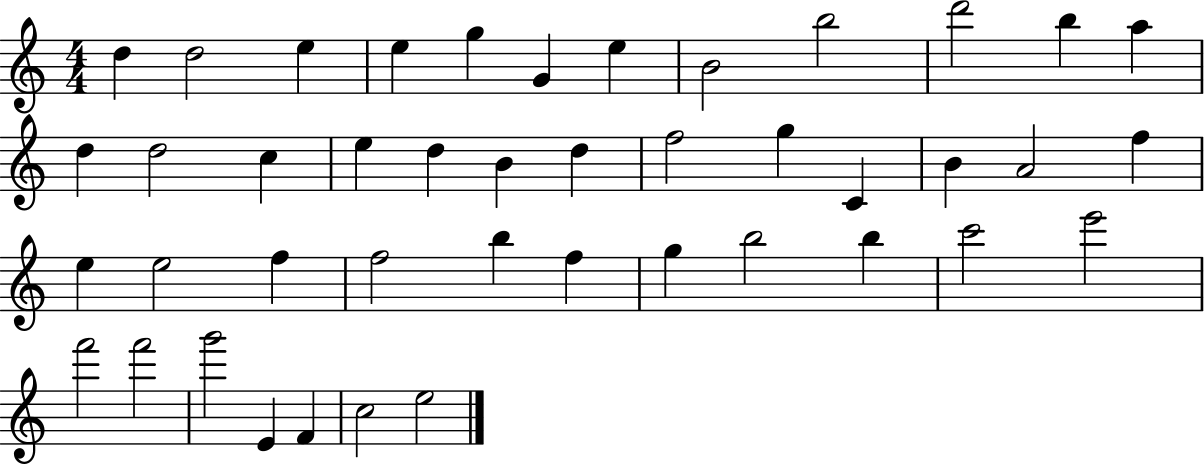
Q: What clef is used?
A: treble